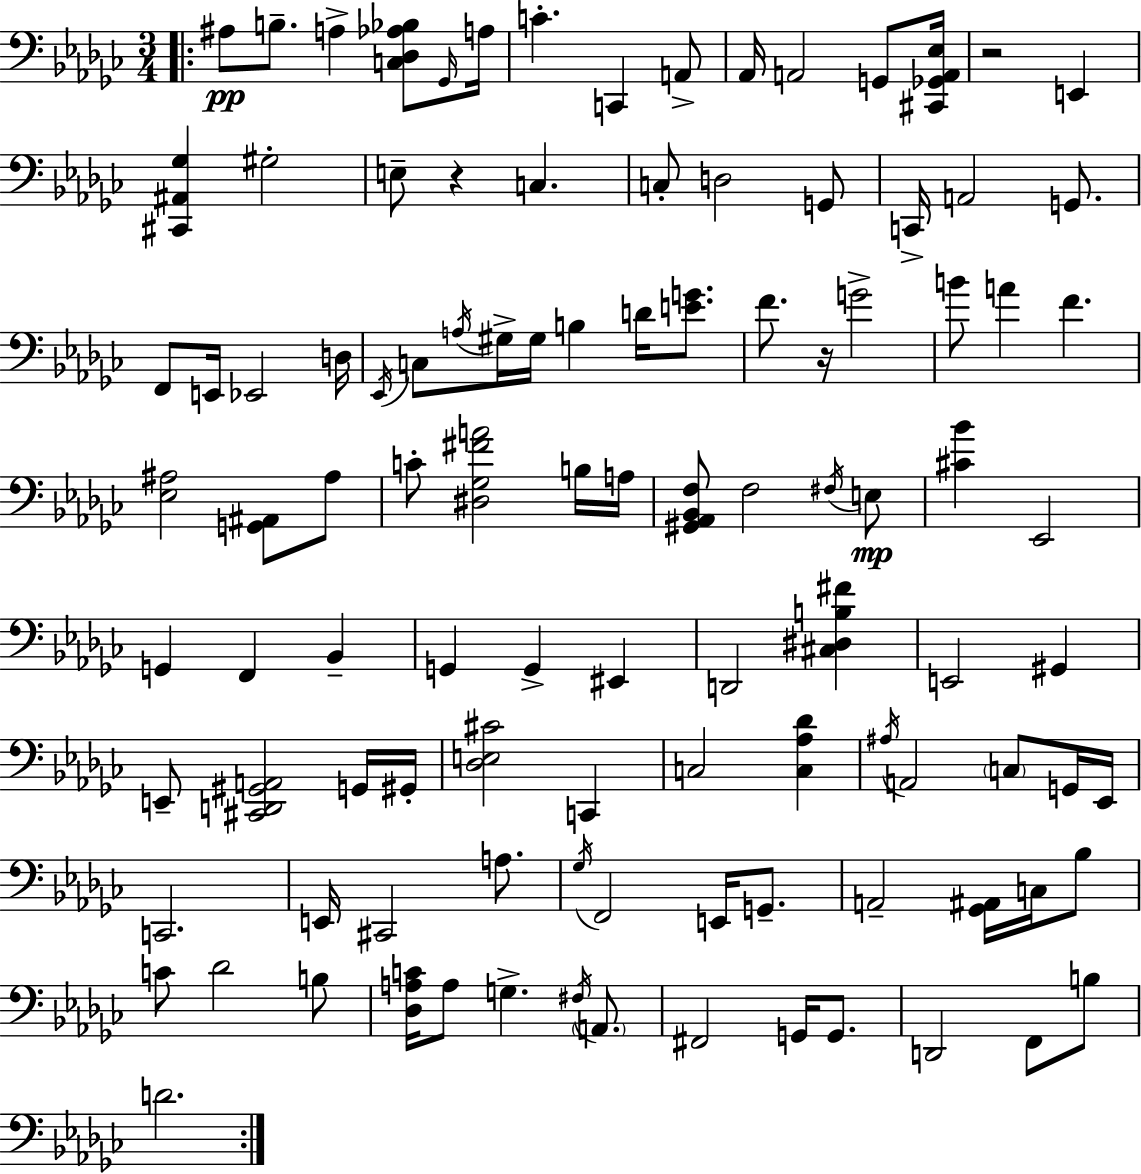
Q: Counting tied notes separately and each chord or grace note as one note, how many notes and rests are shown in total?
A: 107